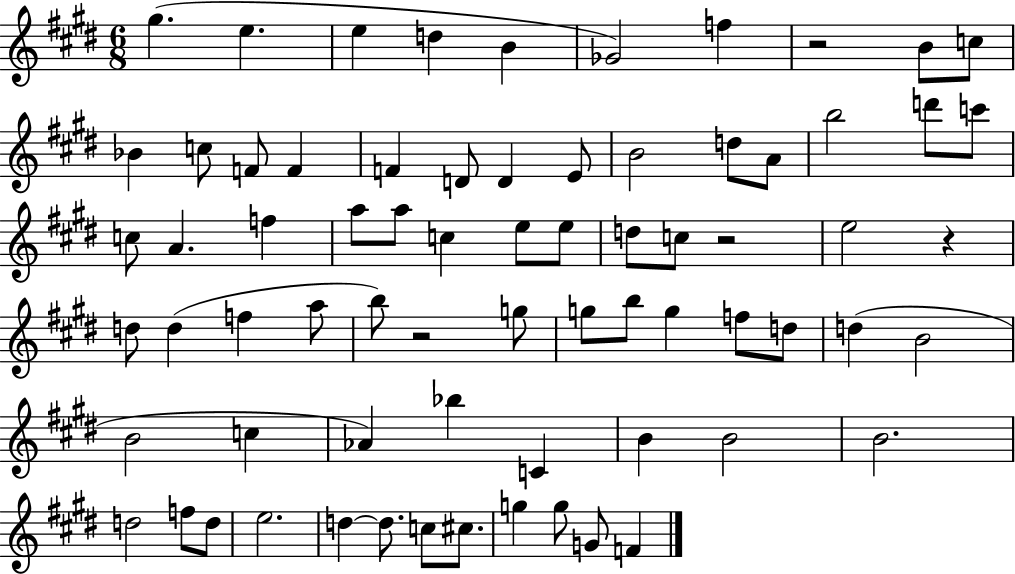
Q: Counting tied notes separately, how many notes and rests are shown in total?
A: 71